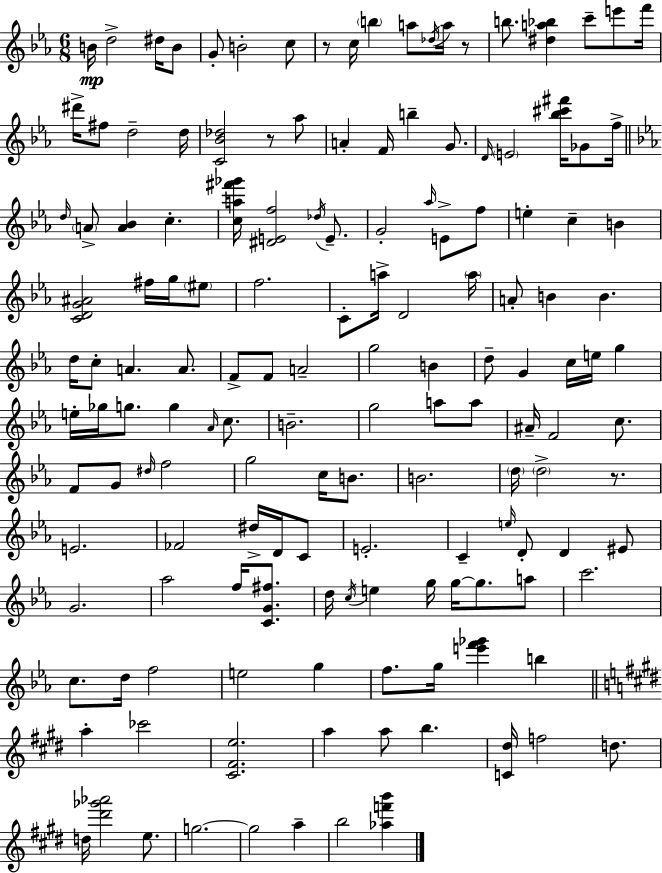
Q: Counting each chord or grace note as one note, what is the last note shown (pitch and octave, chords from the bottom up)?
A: [Ab5,F6,B6]